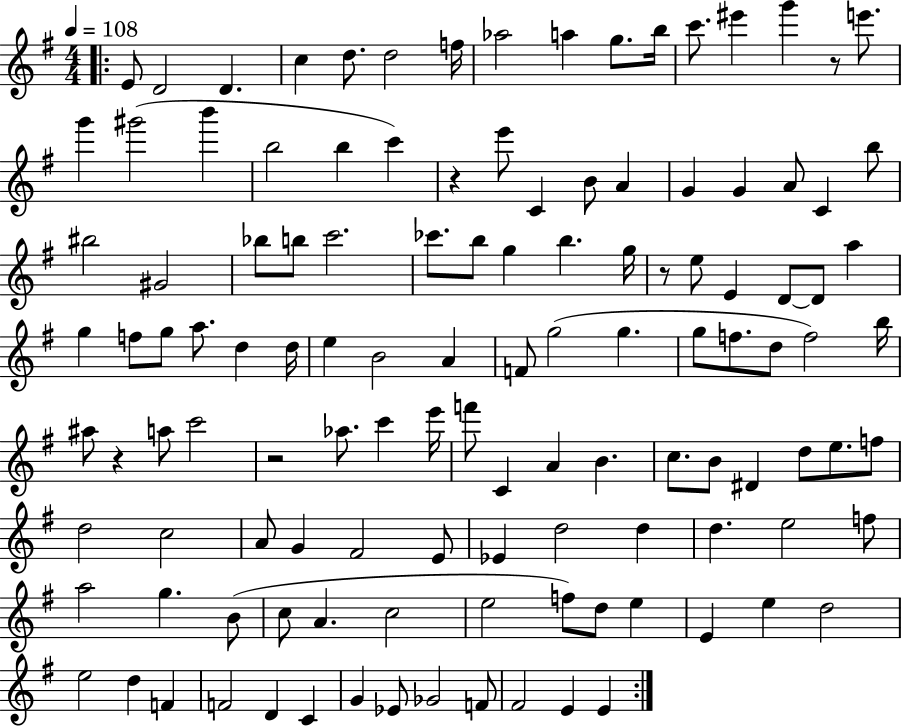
X:1
T:
M:4/4
L:1/8
Q:1/4=108
K:G
|: E D4 D3 | c2 d3/2 d4 =f/2 | _a4 =a2 g3/2 b/2 | c'3/2 ^e'2 g'2 z =e'3/2 |
g'2 (^g'4 b'2 | b4 b2 c'2) | z2 e' C2 B A2 | G2 G2 A C2 b |
^b4 ^G4 | _b =b c'6 | _c'3/2 b g2 b3 g/2 | z e E2 D- D a2 |
g2 =f g a3/2 d2 d/2 | e2 B4 A2 | =F (g4 g3 | g =f3/2 d =f4) b/2 |
^a z2 =a c'4 | z4 _a3/2 c'2 e'/2 | =f' C2 A2 B3 | c3/2 B ^D2 =d e3/2 =f |
d4 c4 | A G2 F4 E | _E2 d4 d2 | d3 e4 =f |
a4 g3 (B | c A3 c4 | e4 =f) d e2 | E2 e2 d4 |
e4 d2 =F2 | =F4 D2 C2 | G2 _E _G4 =F | F4 E2 E2 :|